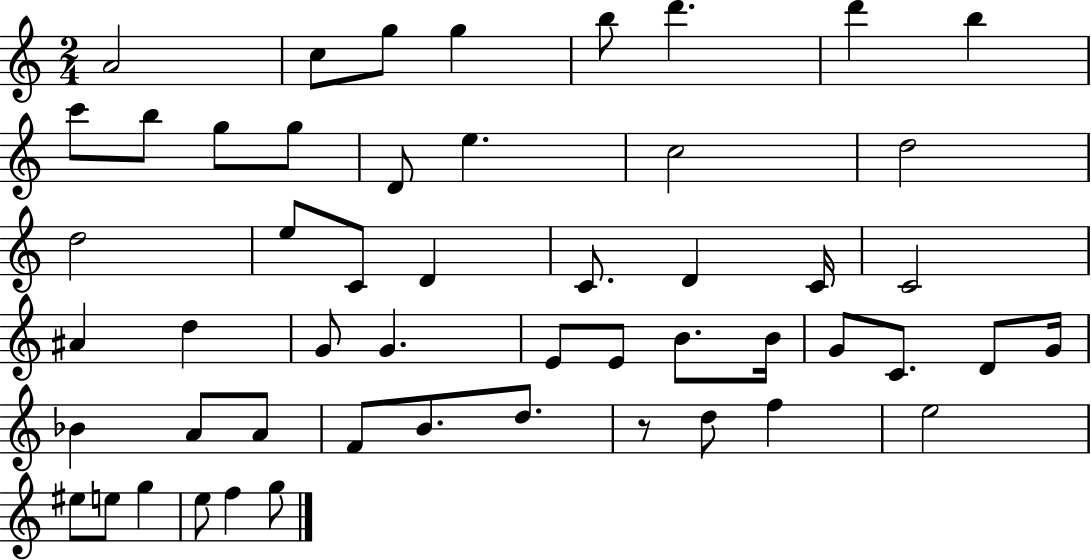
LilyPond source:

{
  \clef treble
  \numericTimeSignature
  \time 2/4
  \key c \major
  a'2 | c''8 g''8 g''4 | b''8 d'''4. | d'''4 b''4 | \break c'''8 b''8 g''8 g''8 | d'8 e''4. | c''2 | d''2 | \break d''2 | e''8 c'8 d'4 | c'8. d'4 c'16 | c'2 | \break ais'4 d''4 | g'8 g'4. | e'8 e'8 b'8. b'16 | g'8 c'8. d'8 g'16 | \break bes'4 a'8 a'8 | f'8 b'8. d''8. | r8 d''8 f''4 | e''2 | \break eis''8 e''8 g''4 | e''8 f''4 g''8 | \bar "|."
}